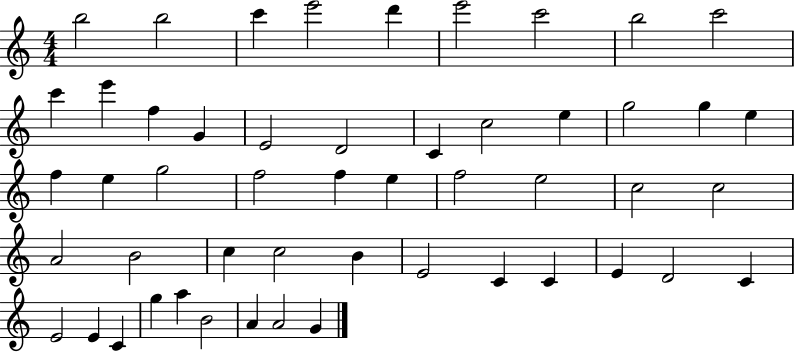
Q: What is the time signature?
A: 4/4